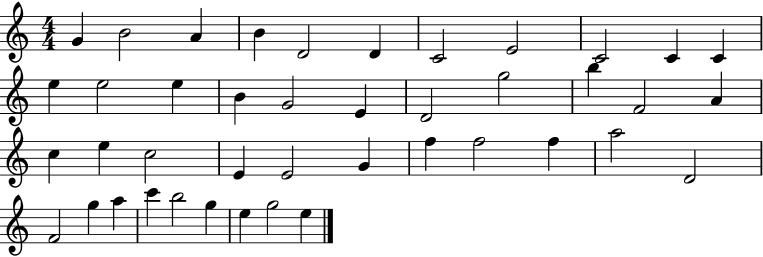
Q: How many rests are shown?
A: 0